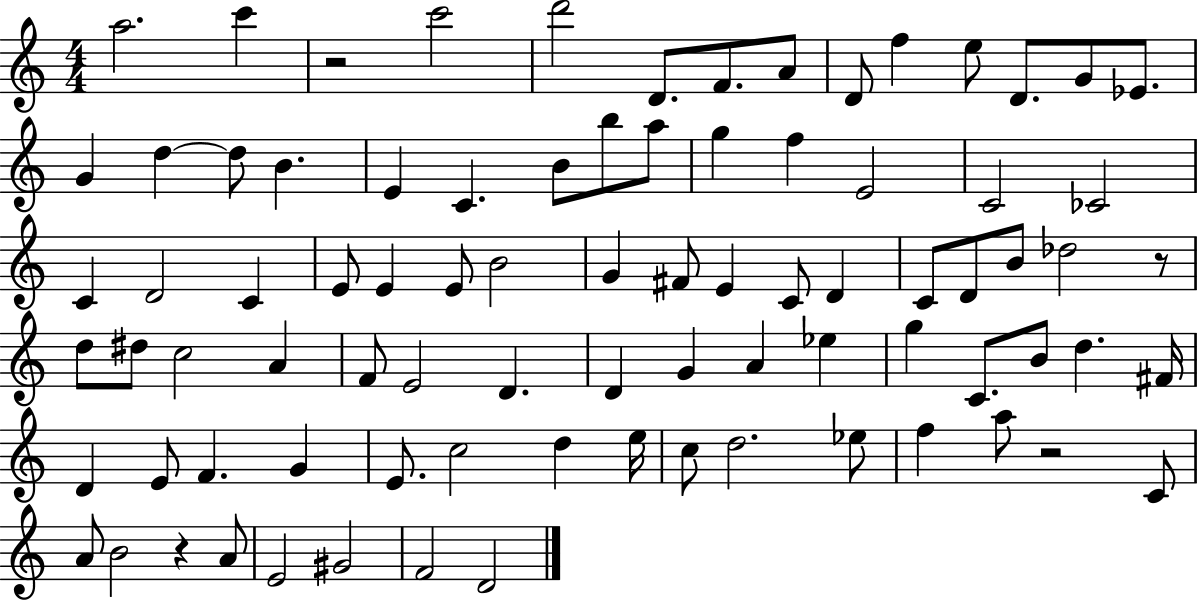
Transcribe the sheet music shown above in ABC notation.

X:1
T:
M:4/4
L:1/8
K:C
a6 c'2 | z4 c'4 | d'4 D3/2 F3/2 A | D f2 e D3/2 G _E3/2 |
G2 d2- d B3 | E2 C3 B b a | g2 f2 E4 | C4 _C4 |
C2 D4 C2 | E E2 E B4 | G2 ^F E2 C D2 | C D B _d4 z |
d ^d c4 A2 | F E4 D3 | D2 G2 A2 _e2 | g2 C3/2 B d3 ^F/2 |
D2 E F3 G2 | E3/2 c4 d2 e/2 | c d6 _e | f2 a z4 C |
A B4 z2 A | E4 ^G4 | F4 D4 |]